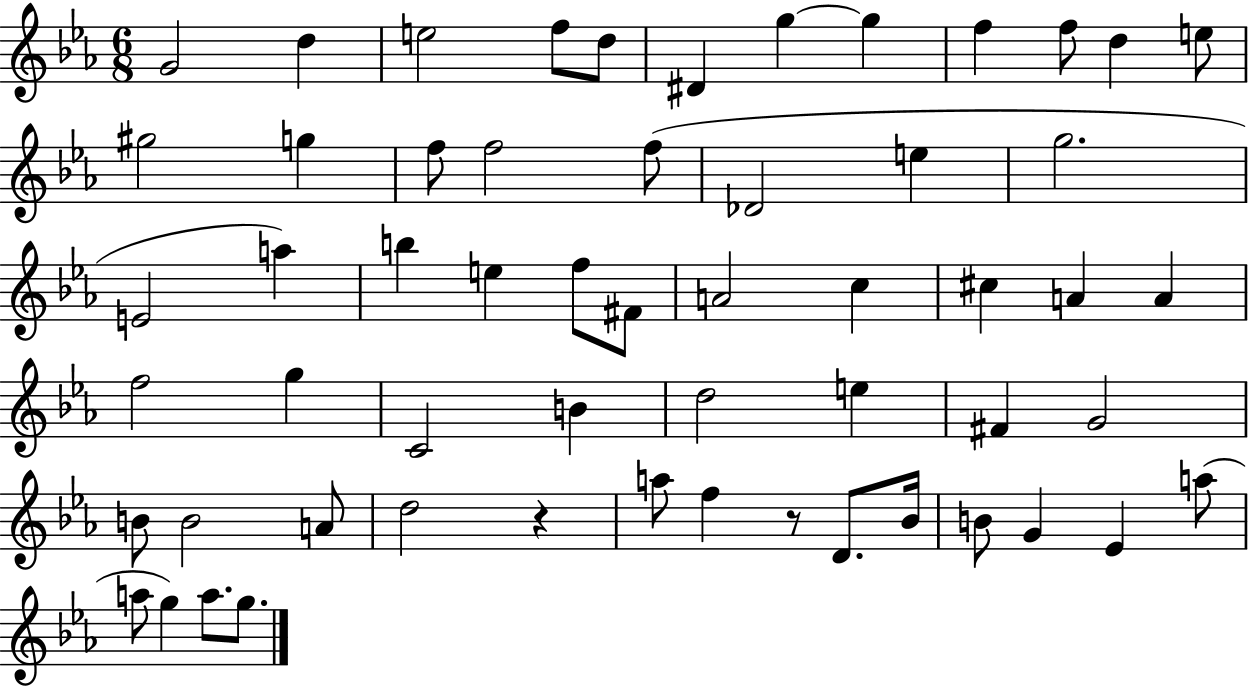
{
  \clef treble
  \numericTimeSignature
  \time 6/8
  \key ees \major
  g'2 d''4 | e''2 f''8 d''8 | dis'4 g''4~ g''4 | f''4 f''8 d''4 e''8 | \break gis''2 g''4 | f''8 f''2 f''8( | des'2 e''4 | g''2. | \break e'2 a''4) | b''4 e''4 f''8 fis'8 | a'2 c''4 | cis''4 a'4 a'4 | \break f''2 g''4 | c'2 b'4 | d''2 e''4 | fis'4 g'2 | \break b'8 b'2 a'8 | d''2 r4 | a''8 f''4 r8 d'8. bes'16 | b'8 g'4 ees'4 a''8( | \break a''8 g''4) a''8. g''8. | \bar "|."
}